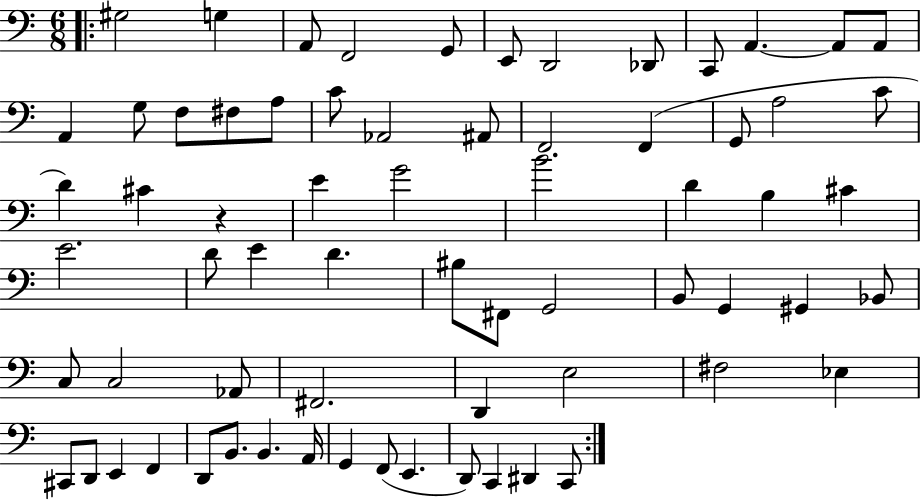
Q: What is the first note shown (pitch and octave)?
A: G#3